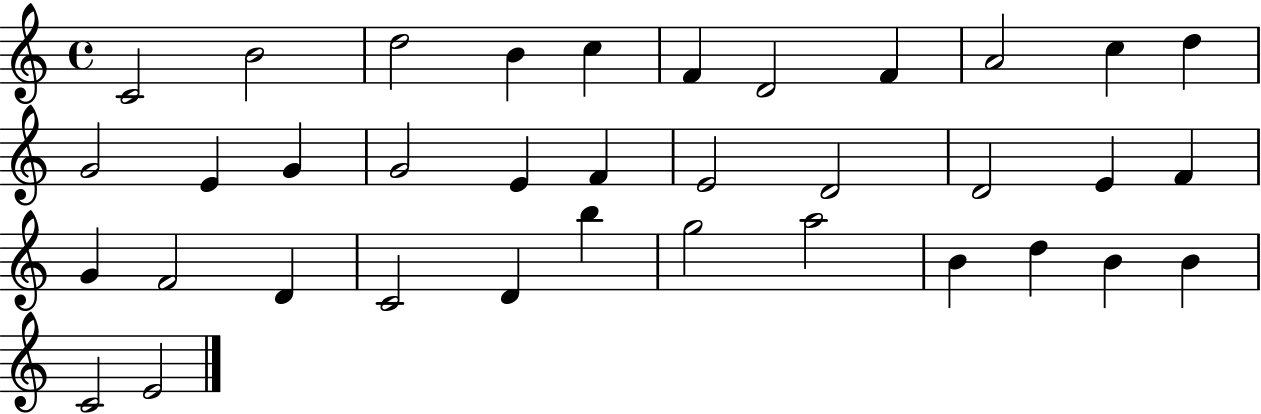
{
  \clef treble
  \time 4/4
  \defaultTimeSignature
  \key c \major
  c'2 b'2 | d''2 b'4 c''4 | f'4 d'2 f'4 | a'2 c''4 d''4 | \break g'2 e'4 g'4 | g'2 e'4 f'4 | e'2 d'2 | d'2 e'4 f'4 | \break g'4 f'2 d'4 | c'2 d'4 b''4 | g''2 a''2 | b'4 d''4 b'4 b'4 | \break c'2 e'2 | \bar "|."
}